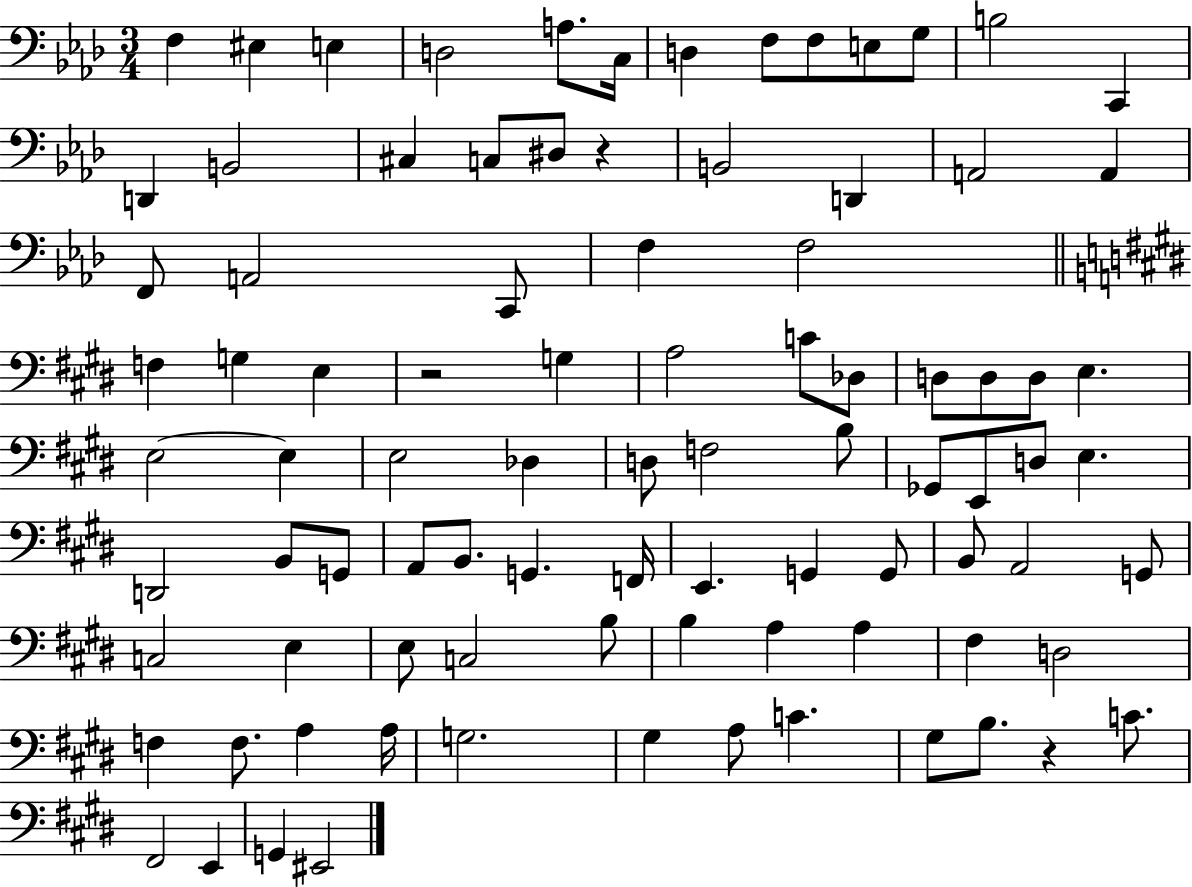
X:1
T:
M:3/4
L:1/8
K:Ab clef=bass
F,2 ^E,2 =E,2 | =D,4 =A,3/2 C,/2 | =D,2 F, F, =E, G, | =B,4 C,,2 |
=D,,2 =B,,4 | ^C,2 =C, ^D, z2 | =B,,4 =D,,2 | =A,,4 =A,,2 |
F,, =A,,4 C,, | F,2 F,4 ||
K:E clef=bass
=F,2 =G,2 E,2 | z4 =G,2 | A,4 =C _D, | =D, =D, =D, E,3 |
E,4- E,2 | E,4 _D,2 | =D, =F,4 B, | _G,, E,, =D, E,3 |
=D,,4 B,, =G,, | A,, B,,3/2 =G,,3 =F,,/2 | E,,3 =G,,2 =G,, | B,, A,,4 =G,, |
=C,4 E,2 | E, =C,4 B, | B,2 A,2 A,2 | F,2 =D,4 |
=F,2 =F,3/2 A,2 A,/2 | =G,6 | G,2 A, =C3 | G, B,3/2 z2 =C3/2 |
F,,4 E,,2 | =G,,2 ^E,,4 |]